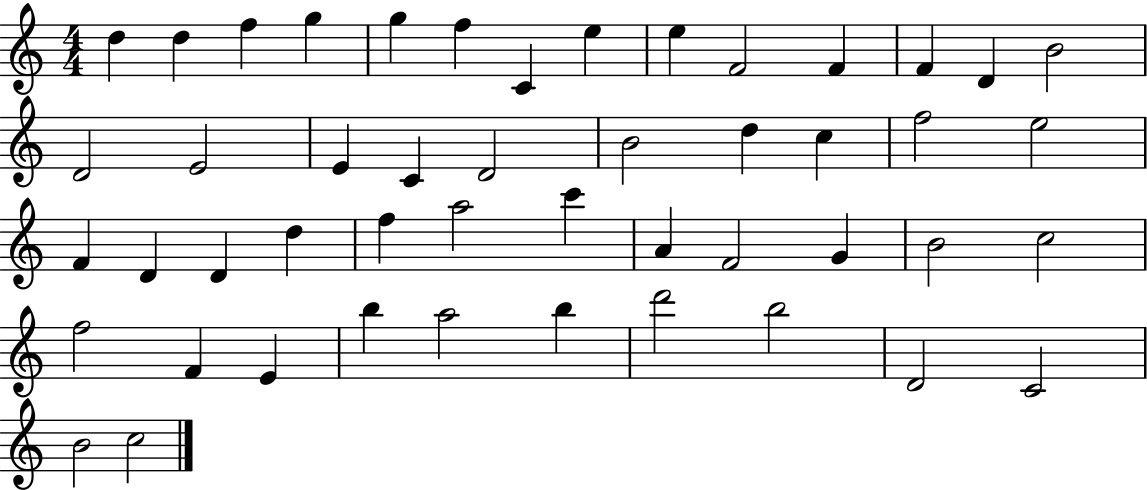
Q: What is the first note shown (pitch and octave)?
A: D5